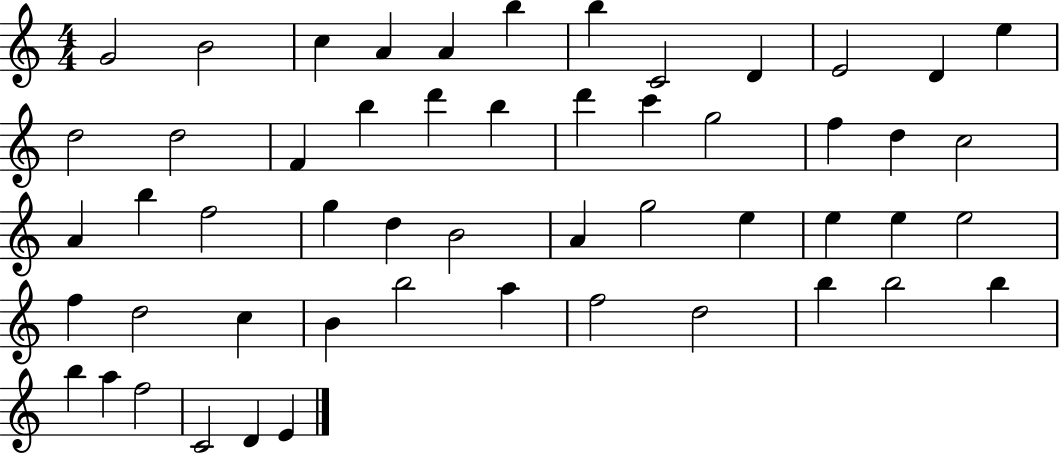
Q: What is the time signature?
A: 4/4